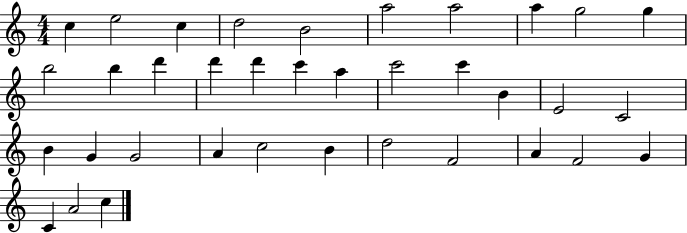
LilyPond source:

{
  \clef treble
  \numericTimeSignature
  \time 4/4
  \key c \major
  c''4 e''2 c''4 | d''2 b'2 | a''2 a''2 | a''4 g''2 g''4 | \break b''2 b''4 d'''4 | d'''4 d'''4 c'''4 a''4 | c'''2 c'''4 b'4 | e'2 c'2 | \break b'4 g'4 g'2 | a'4 c''2 b'4 | d''2 f'2 | a'4 f'2 g'4 | \break c'4 a'2 c''4 | \bar "|."
}